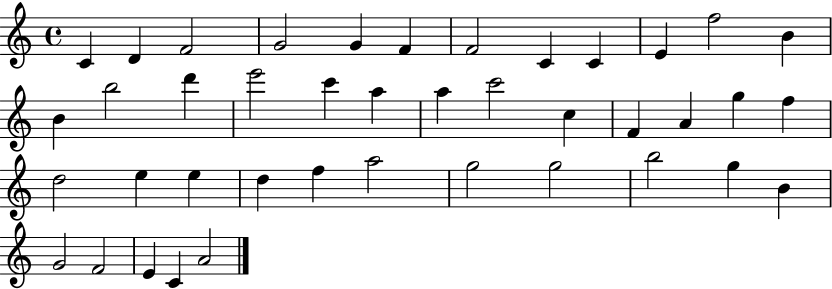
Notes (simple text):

C4/q D4/q F4/h G4/h G4/q F4/q F4/h C4/q C4/q E4/q F5/h B4/q B4/q B5/h D6/q E6/h C6/q A5/q A5/q C6/h C5/q F4/q A4/q G5/q F5/q D5/h E5/q E5/q D5/q F5/q A5/h G5/h G5/h B5/h G5/q B4/q G4/h F4/h E4/q C4/q A4/h